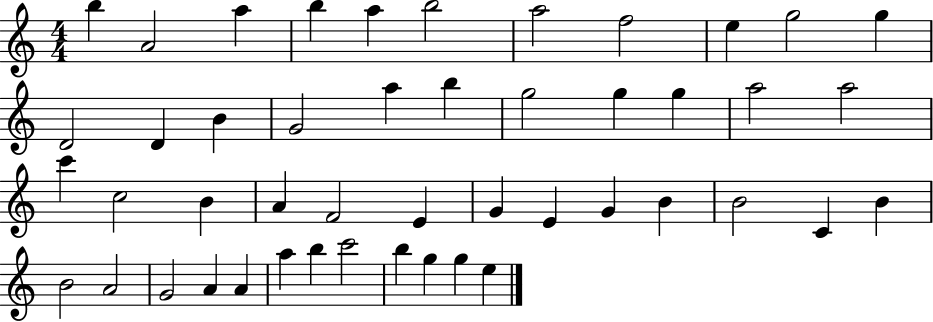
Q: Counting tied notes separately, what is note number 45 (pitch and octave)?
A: G5